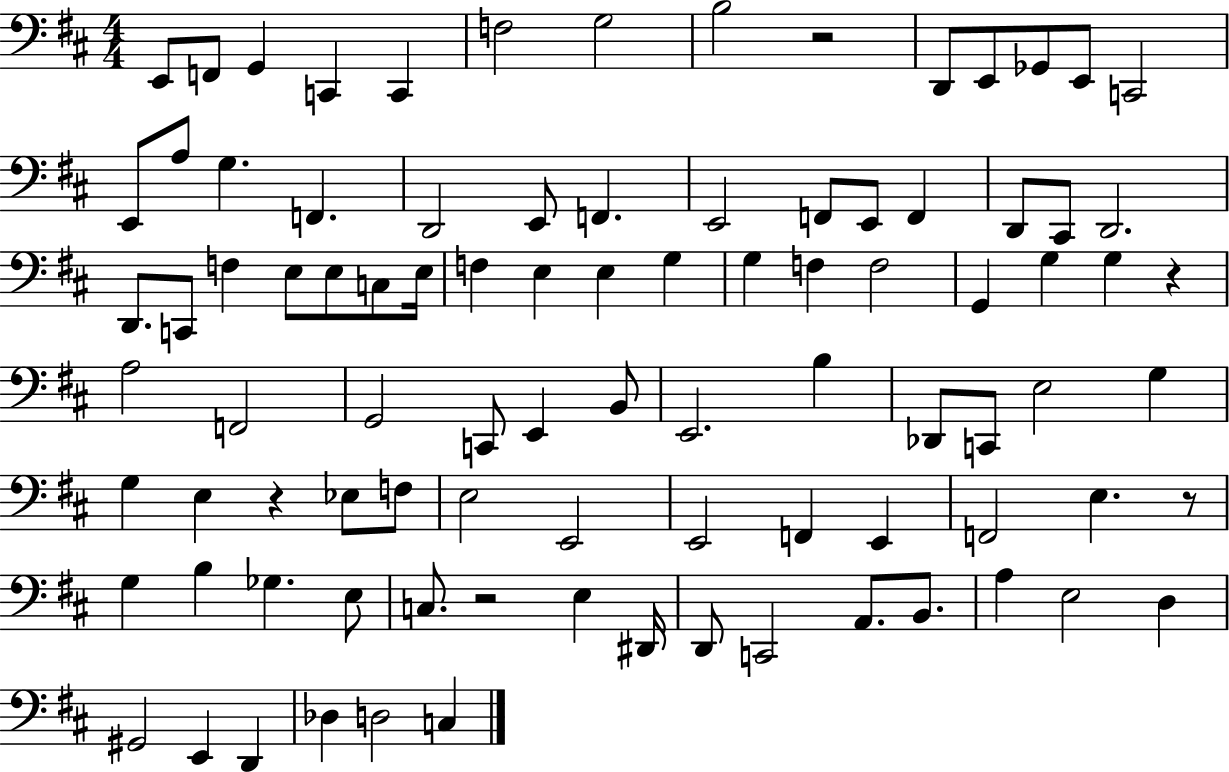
X:1
T:
M:4/4
L:1/8
K:D clef=bass
E,, =F,, G,,2 =C,,2 =C,,2 | =F,4 G,4 | B,4 z4 | D,, E,, _G,, E,, =C,,4 |
E,, A, G,3 =F,,3 | D,,4 E,, =F,,3 | E,,4 =F,, E,, =F,,2 | D,, C,, D,,6 |
D,,3/2 =C,, =F,2 E, E, =C, E,/2 | =F,2 E,2 E,2 G,2 | G,2 =F,2 =F,4 | G,,2 G,2 G,2 z2 |
A,4 =F,,4 | G,,4 =C,, E,,2 B,, | E,,6 B,2 | _D,, =C,, E,4 G,2 |
G,2 E,2 z2 _E, =F, | E,4 E,,4 | E,,4 =F,,2 E,,2 | =F,,4 E,3 z |
G,2 B,2 _G,3 E, | =C,3/2 z4 E,2 ^D,,/2 | D,, =C,,4 A,,3/2 B,,3/2 | A,2 E,4 D,2 |
^G,,4 E,,2 D,,2 | _D,2 =D,4 =C,2 |]